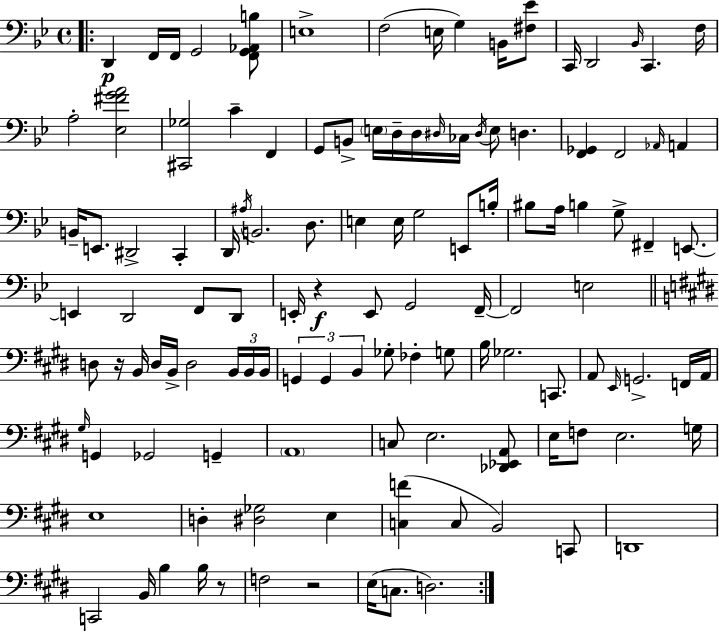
{
  \clef bass
  \time 4/4
  \defaultTimeSignature
  \key bes \major
  \repeat volta 2 { \bar ".|:" d,4\p f,16 f,16 g,2 <f, g, aes, b>8 | e1-> | f2( e16 g4) b,16 <fis ees'>8 | c,16 d,2 \grace { bes,16 } c,4. f16 | \break a2-. <ees fis' g' a'>2 | <cis, ges>2 c'4-- f,4 | g,8 b,8-> \parenthesize e16 d16-- d16 \grace { dis16 } ces16 \acciaccatura { dis16 } e8 d4. | <f, ges,>4 f,2 \grace { aes,16 } a,4 | \break b,16-- e,8. dis,2-> c,4-. | d,16 \acciaccatura { ais16 } b,2. d8. | e4 e16 g2 e,8 b16-. | bis8 a16 b4 g8-> fis,4-- e,8.~ | \break e,4 d,2 f,8 d,8 | e,16-. r4\f e,8 g,2 f,16--~ | f,2 e2 | \bar "||" \break \key e \major d8 r16 b,16 d16 b,16-> d2 \tuplet 3/2 { b,16 b,16 b,16 } | \tuplet 3/2 { g,4 g,4 b,4 } ges8-. fes4-. g8 | b16 ges2. c,8. | a,8 \grace { e,16 } g,2.-> f,16 a,16 | \break \grace { gis16 } g,4 ges,2 g,4-- | \parenthesize a,1 | c8 e2. <des, ees, a,>8 | e16 f8 e2. g16 | \break e1 | d4-. <dis ges>2 e4 | <c f'>4( c8 b,2) c,8 | d,1 | \break c,2 b,16 b4 b16 r8 | f2 r2 | e16( c8. d2.) | }
}